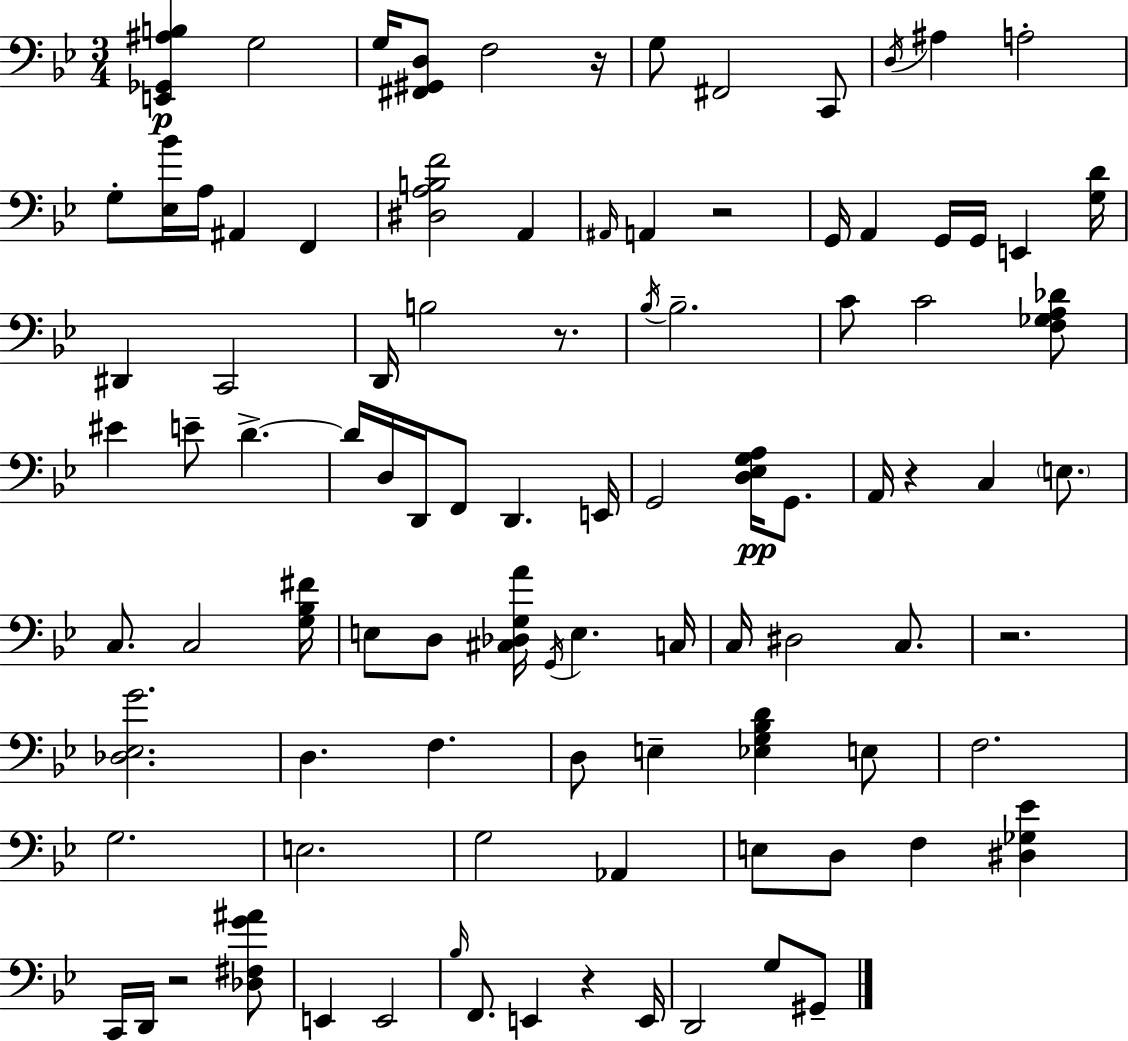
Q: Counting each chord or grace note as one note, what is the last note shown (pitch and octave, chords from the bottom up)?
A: G#2